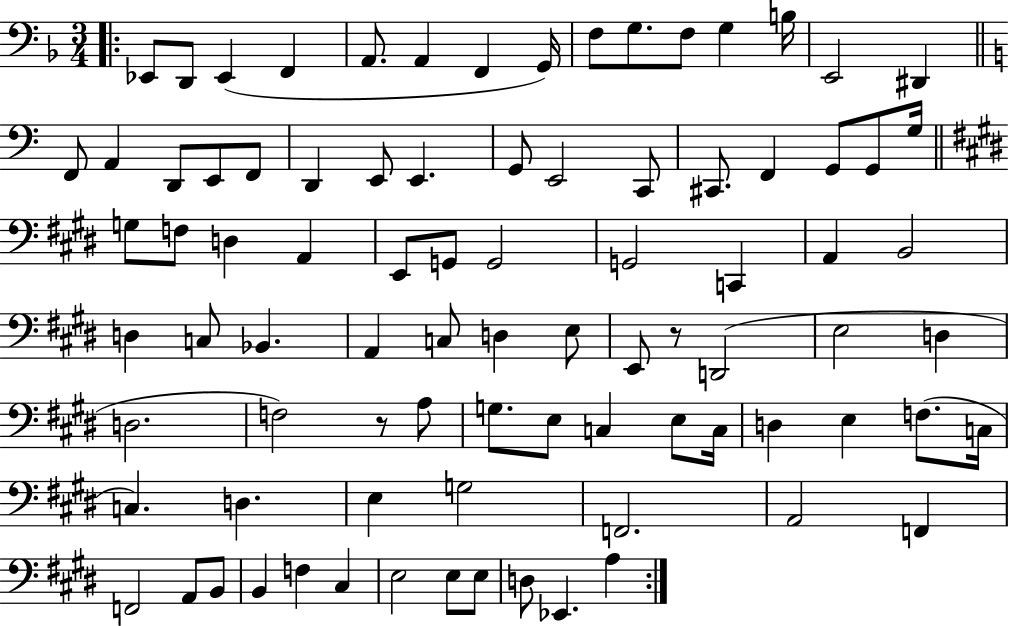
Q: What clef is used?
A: bass